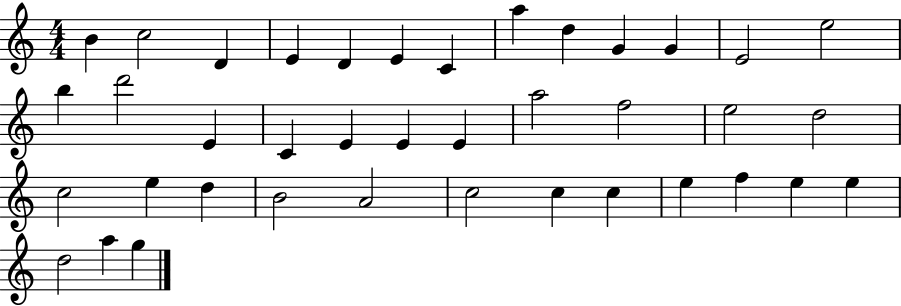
{
  \clef treble
  \numericTimeSignature
  \time 4/4
  \key c \major
  b'4 c''2 d'4 | e'4 d'4 e'4 c'4 | a''4 d''4 g'4 g'4 | e'2 e''2 | \break b''4 d'''2 e'4 | c'4 e'4 e'4 e'4 | a''2 f''2 | e''2 d''2 | \break c''2 e''4 d''4 | b'2 a'2 | c''2 c''4 c''4 | e''4 f''4 e''4 e''4 | \break d''2 a''4 g''4 | \bar "|."
}